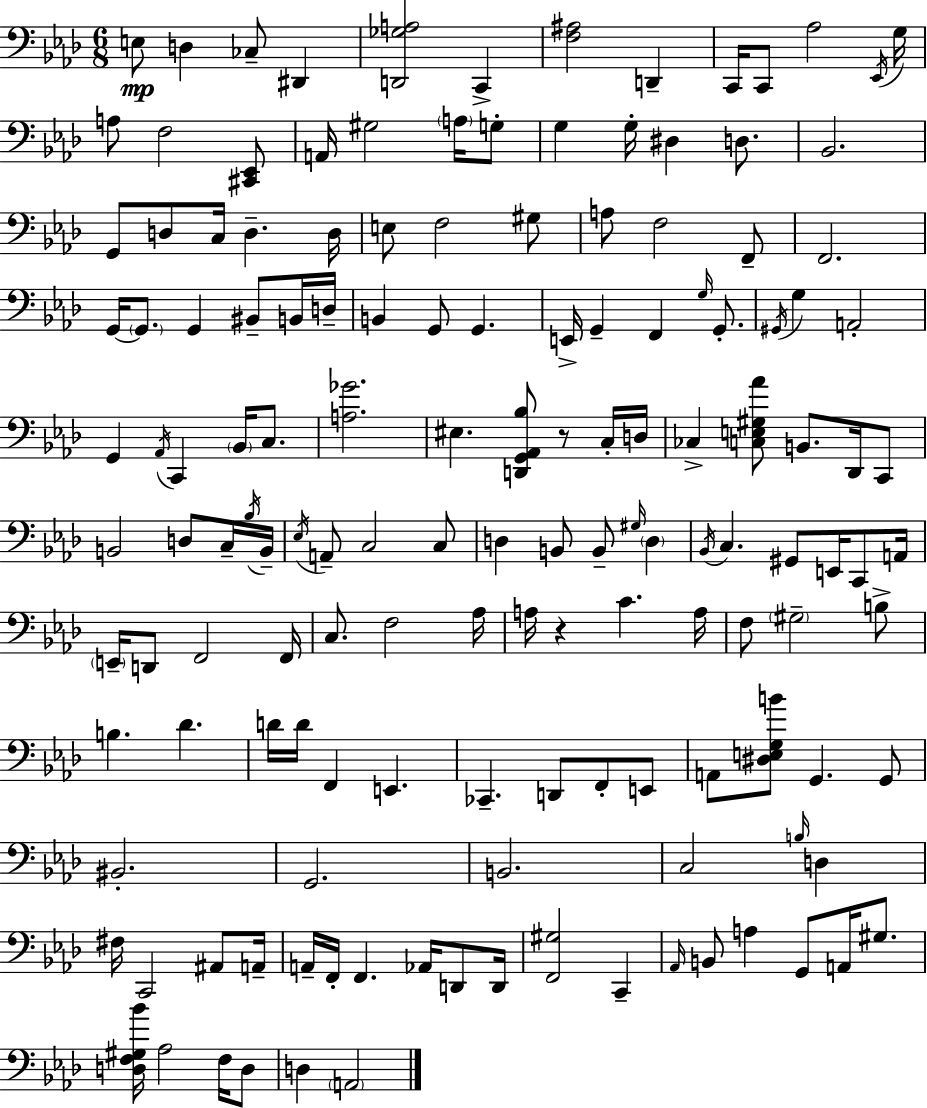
{
  \clef bass
  \numericTimeSignature
  \time 6/8
  \key aes \major
  e8\mp d4 ces8-- dis,4 | <d, ges a>2 c,4-> | <f ais>2 d,4-- | c,16 c,8 aes2 \acciaccatura { ees,16 } g16 | \break a8 f2 <cis, ees,>8 | a,16 gis2 \parenthesize a16 g8-. | g4 g16-. dis4 d8. | bes,2. | \break g,8 d8 c16 d4.-- d16 | e8 f2 gis8 | a8 f2 f,8-- | f,2. | \break g,16~ \parenthesize g,8. g,4 bis,8-- b,16 d16-- | b,4 g,8 g,4. | e,16-> g,4-- f,4 \grace { g16 } g,8.-. | \acciaccatura { gis,16 } g4 a,2-. | \break g,4 \acciaccatura { aes,16 } c,4 \parenthesize bes,16 c8. | <a ges'>2. | eis4. <d, g, aes, bes>8 r8 c16-. d16 | ces4-> <c e gis aes'>8 b,8. des,16 c,8 | \break b,2 d8 c16-- \acciaccatura { bes16 } b,16-- | \acciaccatura { ees16 } a,8-- c2 c8 | d4 b,8 b,8-- \grace { gis16 } \parenthesize d4 | \acciaccatura { bes,16 } c4. gis,8 e,16 c,8 a,16 | \break \parenthesize e,16-- d,8 f,2 f,16 | c8. f2 aes16 | a16 r4 c'4. a16 | f8 \parenthesize gis2-- b8-> | \break b4. des'4. | d'16 d'16 f,4 e,4. | ces,4.-- d,8 f,8-. e,8 | a,8 <dis e g b'>8 g,4. g,8 | \break bis,2.-. | g,2. | b,2. | c2 \grace { b16 } d4 | \break fis16 c,2 ais,8 a,16-- | a,16-- f,16-. f,4. aes,16 d,8 d,16 | <f, gis>2 c,4-- | \grace { aes,16 } b,8 a4 g,8 a,16 gis8. | \break <d f gis bes'>16 aes2 f16 d8 | d4 \parenthesize a,2 | \bar "|."
}